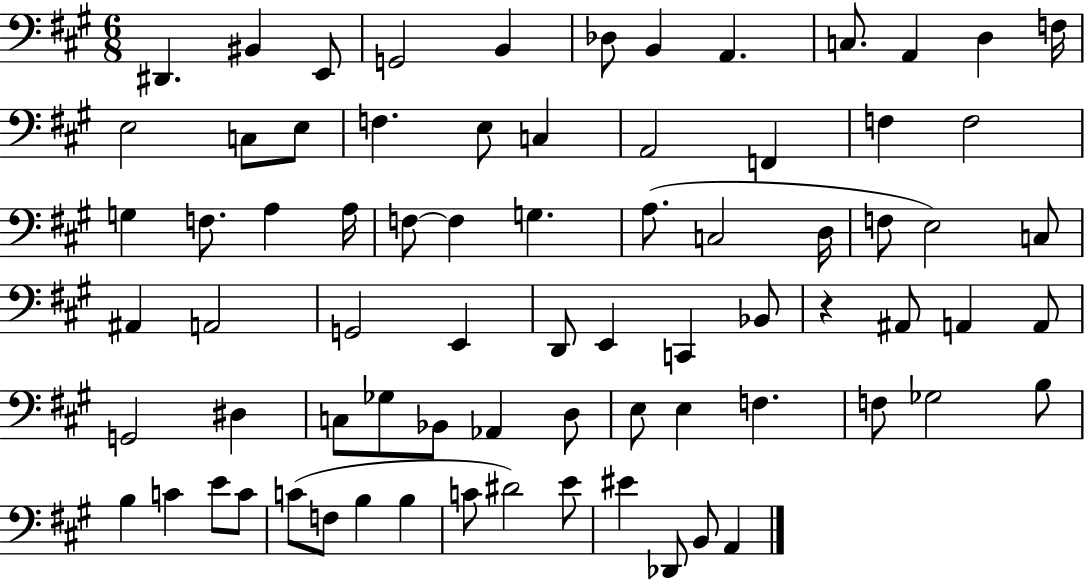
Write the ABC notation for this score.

X:1
T:
M:6/8
L:1/8
K:A clef=bass
^D,,3 ^B,,2 E,, | =G,,4 B,,2 | _D, B,,2 A,,3 | =C,3/2 A,,2 D,2 =F,/2 |
E,4 =C, E, | =F,3 E, =C,2 | A,,4 =F,,2 | =F,2 =F,4 |
=G,2 =F,3/2 A,2 A,/2 | =F,- =F,2 =G,3 | (A,3/2 =C,4 D,/2 | =F, E,4) =C, |
^A,,2 =A,,4 | =G,,4 E,,2 | D,, E,,2 =C,,2 _B,, | z2 ^A,, =A,,2 =A,, |
=G,,4 ^D,2 | =C, _G, _B,, _A,,2 D, | E, E,2 =F,3 | =F, _G,4 B, |
B,2 =C2 E =C | (=C =F, B,2 B,2 | =C ^D4) E | ^E2 _D,, B,, A,,2 |]